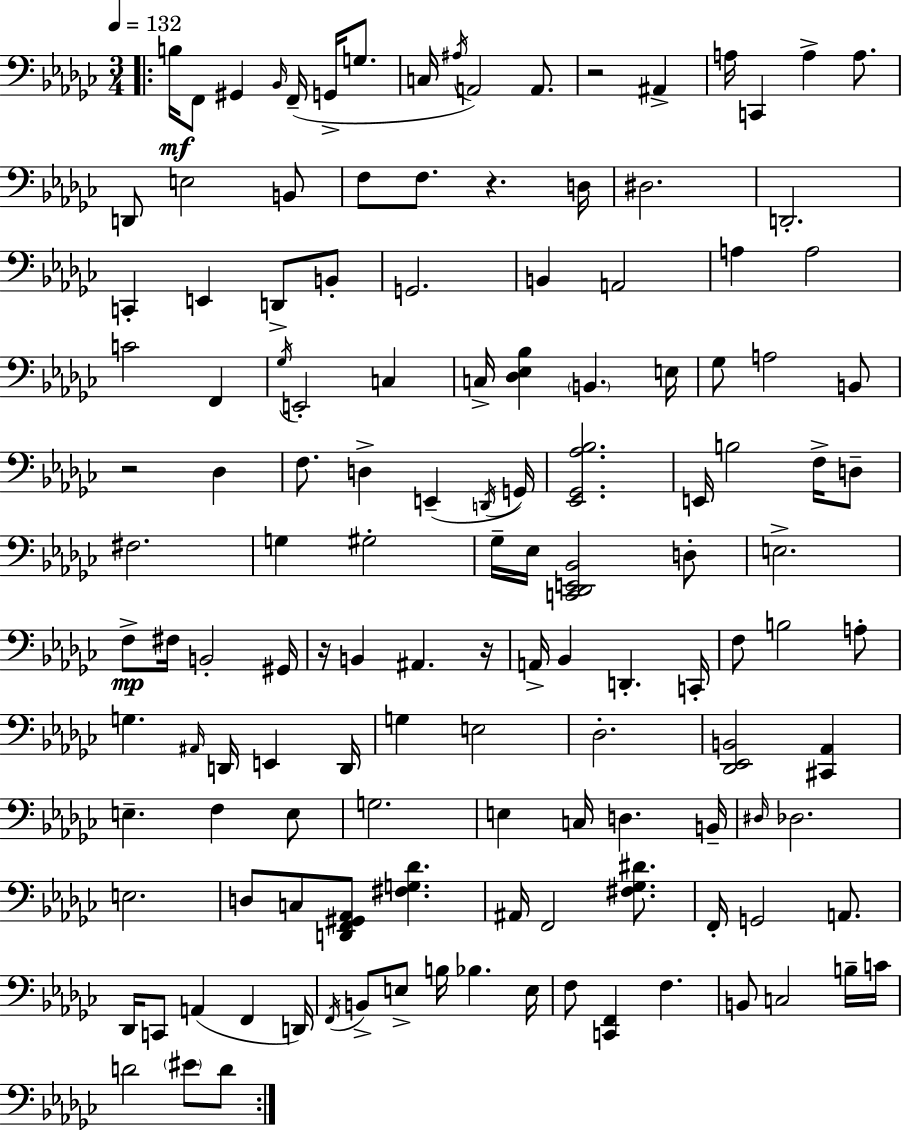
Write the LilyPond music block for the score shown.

{
  \clef bass
  \numericTimeSignature
  \time 3/4
  \key ees \minor
  \tempo 4 = 132
  \repeat volta 2 { \bar ".|:" b16\mf f,8 gis,4 \grace { bes,16 } f,16--( g,16-> g8. | c16 \acciaccatura { ais16 } a,2) a,8. | r2 ais,4-> | a16 c,4 a4-> a8. | \break d,8 e2 b,8 | f8 f8. r4. d16 | dis2. | d,2.-. | \break c,4-. e,4 d,8-> b,8-. | g,2. | b,4 a,2 | a4 a2 | \break c'2 f,4 | \acciaccatura { ges16 } e,2-. c4 | c16-> <des ees bes>4 \parenthesize b,4. e16 | ges8 a2 b,8 | \break r2 des4 | f8. d4-> e,4--( \acciaccatura { d,16 } g,16) | <ees, ges, aes bes>2. | e,16 b2 f16-> d8-- | \break fis2. | g4 gis2-. | ges16-- ees16 <c, des, e, bes,>2 d8-. | e2.-> | \break f8->\mp fis16 b,2-. gis,16 | r16 b,4 ais,4. r16 | a,16-> bes,4 d,4.-. c,16-. | f8 b2 a8-. | \break g4. \grace { ais,16 } d,16 e,4 d,16 | g4 e2 | des2.-. | <des, ees, b,>2 <cis, aes,>4 | \break e4.-- f4 e8 | g2. | e4 c16 d4. b,16-- | \grace { dis16 } des2. | \break e2. | d8 c8 <d, f, gis, aes,>8 <fis g des'>4. | ais,16 f,2 <fis ges dis'>8. | f,16-. g,2 a,8. | \break des,16 c,8 a,4( f,4 d,16) | \acciaccatura { f,16 } b,8-> e8-> b16 bes4. e16 | f8 <c, f,>4 f4. | b,8 c2 b16-- c'16 | \break d'2 \parenthesize eis'8 d'8 | }
}